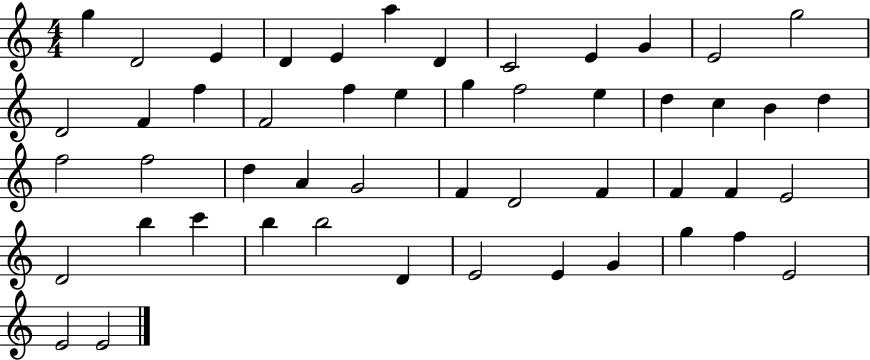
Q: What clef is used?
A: treble